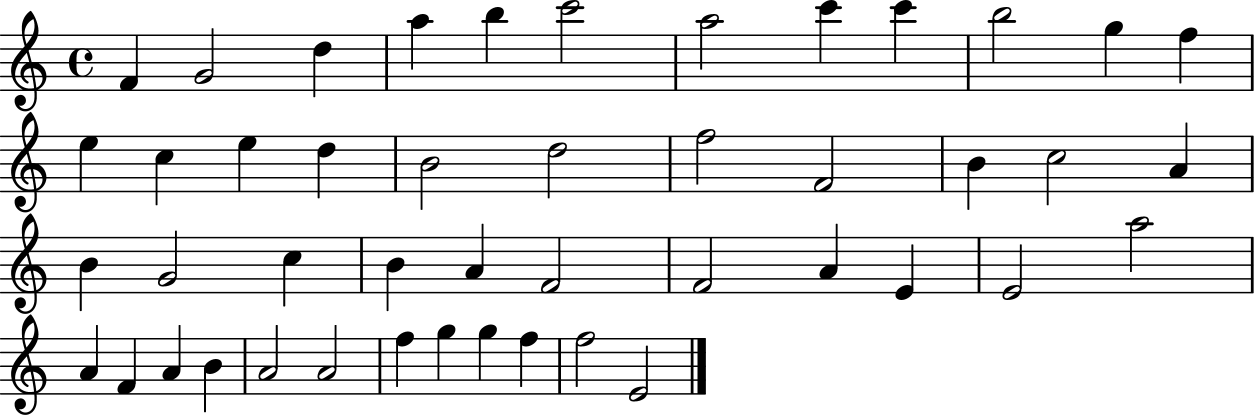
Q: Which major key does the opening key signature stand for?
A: C major